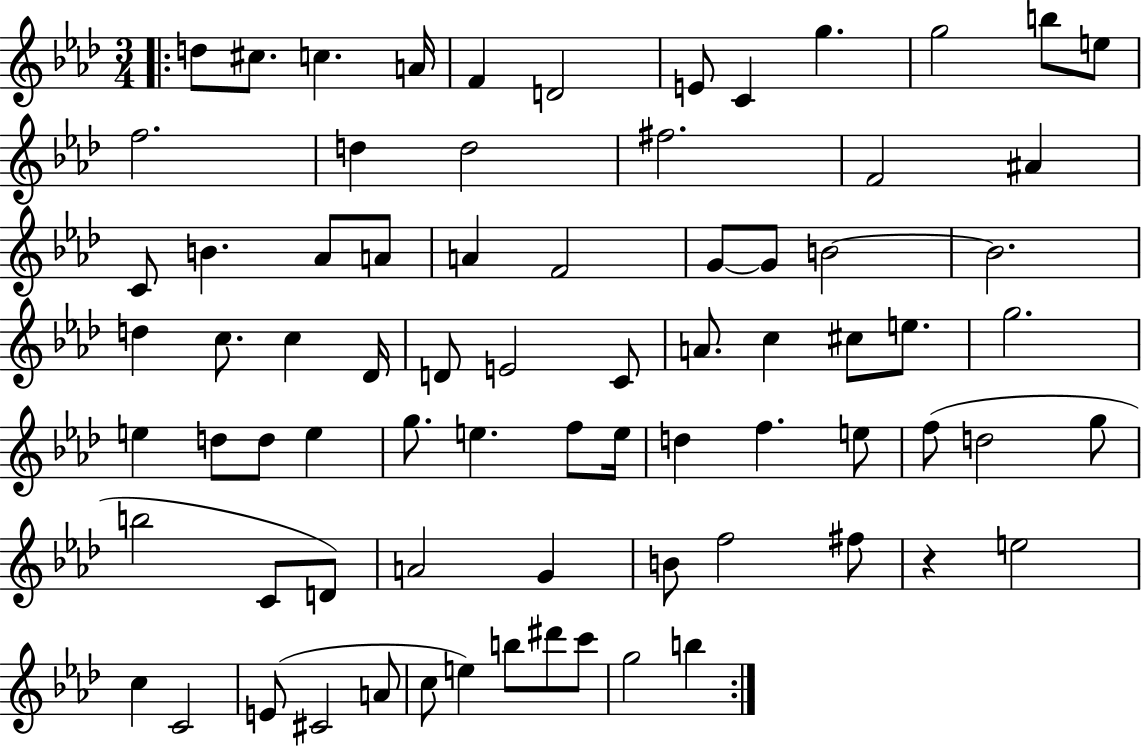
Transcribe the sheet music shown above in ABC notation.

X:1
T:
M:3/4
L:1/8
K:Ab
|: =d ^c3/2 =c3 =A/2 | F2 =D4 | =E C2 g3 | g4 =b =e |
f6 | =d2 =d4 | ^f6 | F4 ^A2 |
C =B3 A =A | =A2 F4 | G- G =B4- | =B6 |
=d2 c3/2 c2 _D/2 | =D =E4 C | =A3/2 c2 ^c =e3/2 | g6 |
=e2 =d =d =e2 | g3/2 =e3 f =e/2 | =d2 f3 =e | (f =d4 g |
=b4 C =D) | =A4 G2 | =B f4 ^f | z2 =e4 |
c2 C4 | (=E ^C4 =A | c =e2) =b ^d' c' | g4 =b2 :|